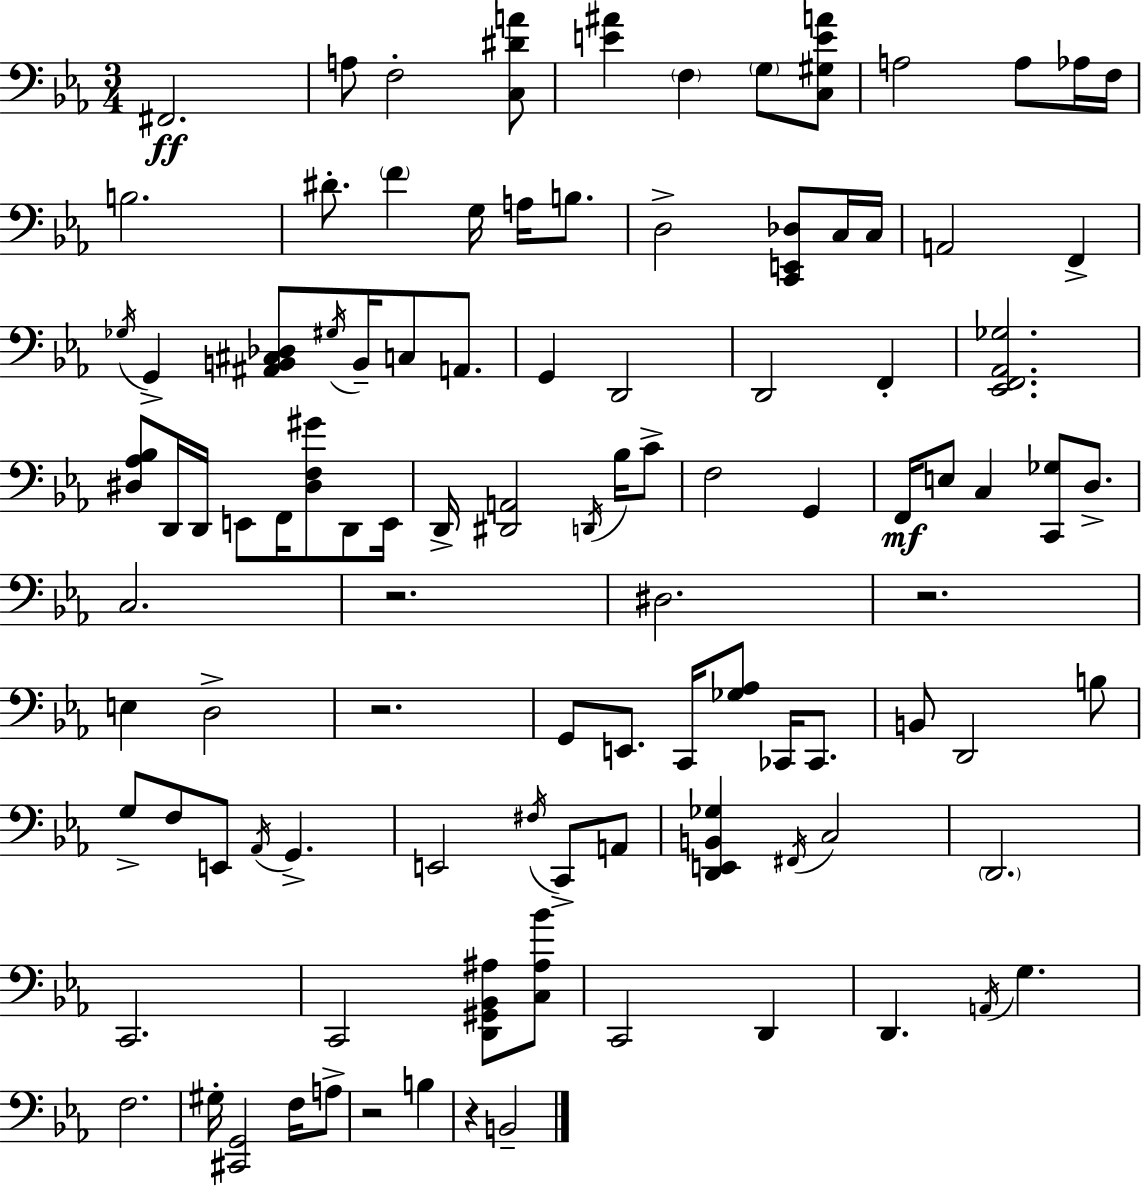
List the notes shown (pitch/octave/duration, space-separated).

F#2/h. A3/e F3/h [C3,D#4,A4]/e [E4,A#4]/q F3/q G3/e [C3,G#3,E4,A4]/e A3/h A3/e Ab3/s F3/s B3/h. D#4/e. F4/q G3/s A3/s B3/e. D3/h [C2,E2,Db3]/e C3/s C3/s A2/h F2/q {Gb3/s} G2/q [A#2,B2,C#3,Db3]/e {G#3/s} B2/s C3/e A2/e. G2/q D2/h D2/h F2/q [Eb2,F2,Ab2,Gb3]/h. [D#3,Ab3,Bb3]/e D2/s D2/s E2/e F2/s [D#3,F3,G#4]/e D2/e E2/s D2/s [D#2,A2]/h {D2/s} Bb3/s C4/e F3/h G2/q F2/s E3/e C3/q [C2,Gb3]/e D3/e. C3/h. R/h. D#3/h. R/h. E3/q D3/h R/h. G2/e E2/e. C2/s [Gb3,Ab3]/e Cb2/s Cb2/e. B2/e D2/h B3/e G3/e F3/e E2/e {Ab2/s} G2/q. E2/h {F#3/s} C2/e A2/e [D2,E2,B2,Gb3]/q {F#2/s} C3/h D2/h. C2/h. C2/h [D2,G#2,Bb2,A#3]/e [C3,A#3,Bb4]/e C2/h D2/q D2/q. {A2/s} G3/q. F3/h. G#3/s [C#2,G2]/h F3/s A3/e R/h B3/q R/q B2/h